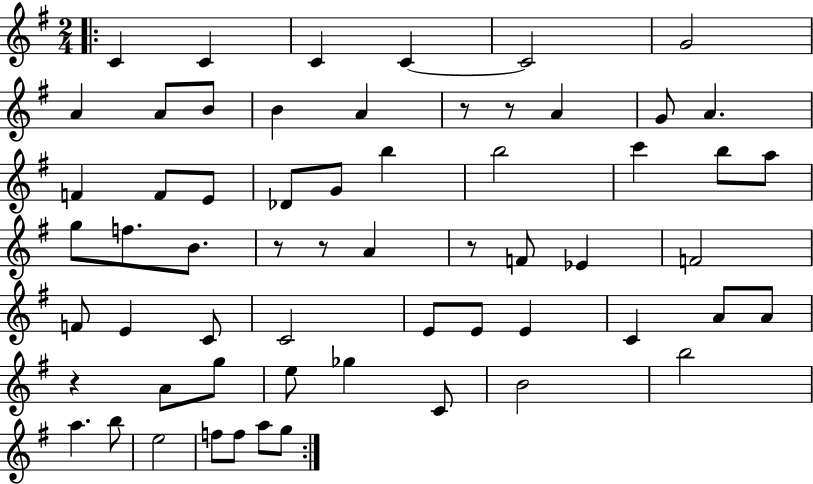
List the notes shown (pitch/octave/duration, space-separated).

C4/q C4/q C4/q C4/q C4/h G4/h A4/q A4/e B4/e B4/q A4/q R/e R/e A4/q G4/e A4/q. F4/q F4/e E4/e Db4/e G4/e B5/q B5/h C6/q B5/e A5/e G5/e F5/e. B4/e. R/e R/e A4/q R/e F4/e Eb4/q F4/h F4/e E4/q C4/e C4/h E4/e E4/e E4/q C4/q A4/e A4/e R/q A4/e G5/e E5/e Gb5/q C4/e B4/h B5/h A5/q. B5/e E5/h F5/e F5/e A5/e G5/e